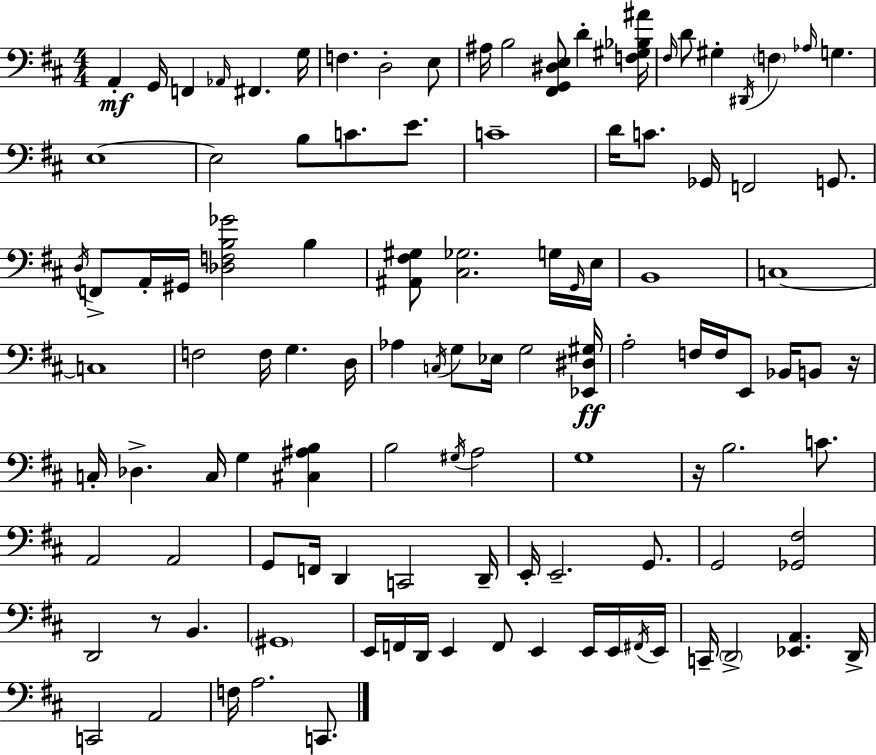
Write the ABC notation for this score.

X:1
T:
M:4/4
L:1/8
K:D clef=bass
!mf!.A,,2 G,,/2 =F,,2 {_A,,/2} ^F,,3 G,/2 | =F,3 .D,4 E, | ^A,/2 B,4 [F,,G,,^D,E,] .=D2 [=F,^G,_B,^A]/2 | {F,/2} D .^G,2 {/^D,,/2} =F,2 {_A,/2} =G,3 |
E,8- | E,4 B, =C3/2 E3/2 | !tenuto!=C8 | D/2 =C3/2 _G,,/2 =F,,4 =G,,3/2 |
{/D,/2} !accent!=F,, .A,,/2 ^G,,/2 [_D,=F,B,_G]4 B,2 | [^A,,F,^G,] [C,_G,]6 =G,/2 {=G,,/2} E,/2 | B,,8 | =C,8- |
=C,8 | =F,4 =F,/2 G,3 D,/2 | _A,2 {/=C,/2} G, _E,/2 G,4 !ff![_E,,^D,^G,]/2 | .A,4 =F,/2 =F,/2 E,, _B,,/2 =B,, z/2 |
.=C,/2 !accent!_D,3 =C,/2 G,2 [^C,^A,B,]2 | B,4 {/^G,/2} A,4 | G,8 | z/2 B,6 =C3/2 |
A,,4 A,,4 | G,, =F,,/2 D,,2 =C,,4 !tenuto!D,,/2 | .E,,/2 !tenuto!E,,6 G,,3/2 | G,,4 [_G,,F,]4 |
D,,4 z B,,3 | ^G,,8 | E,,/2 =F,,/2 D,,/2 E,,2 =F,, E,,2 E,,/2 E,,/2 {/^F,,/2} E,,/2 | !tenuto!=C,,/2 !accent!D,,4 [_E,,A,,]3 !accent!D,,/2 |
=C,,4 A,,4 | =F,/2 A,6 =C,,3/2 |]